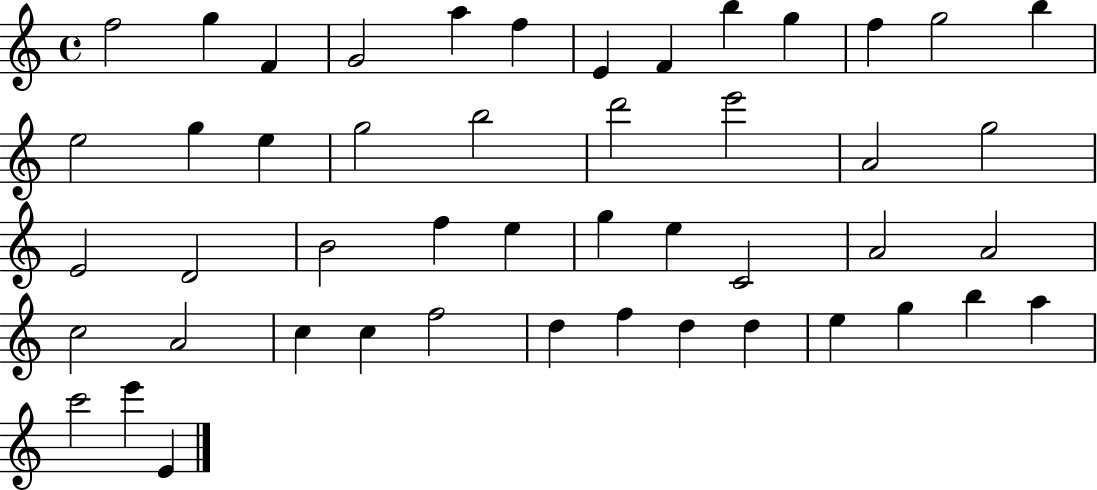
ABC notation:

X:1
T:
M:C
L:1/8
K:C
f4 g2 F2 | G4 a2 f2 | E2 F2 b2 g2 | f2 g4 b2 |
e4 g2 e2 | g4 b4 | d'4 e'4 | A4 g4 |
E4 D4 | B4 f2 e2 | g2 e2 C4 | A4 A4 |
c4 A4 | c2 c2 f4 | d2 f2 d2 d2 | e2 g2 b2 a2 |
c'4 e'2 E2 |]